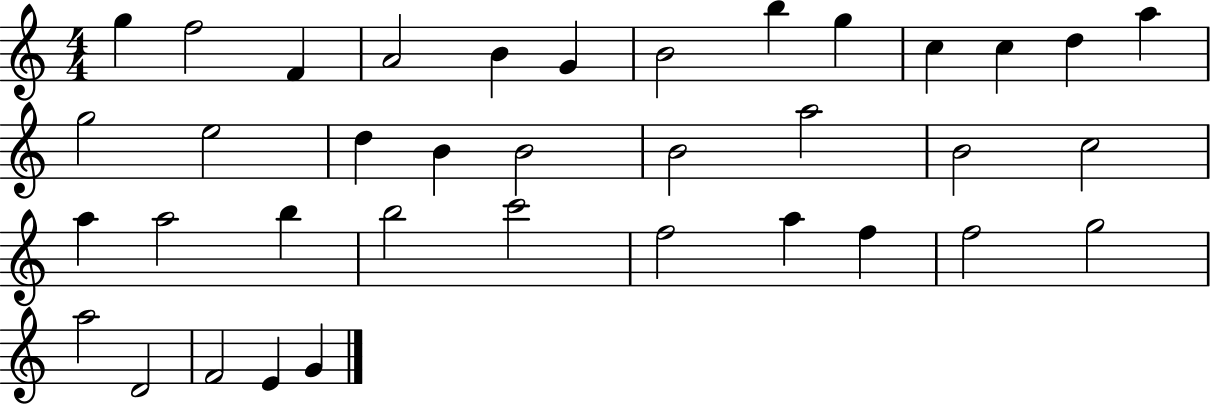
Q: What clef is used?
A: treble